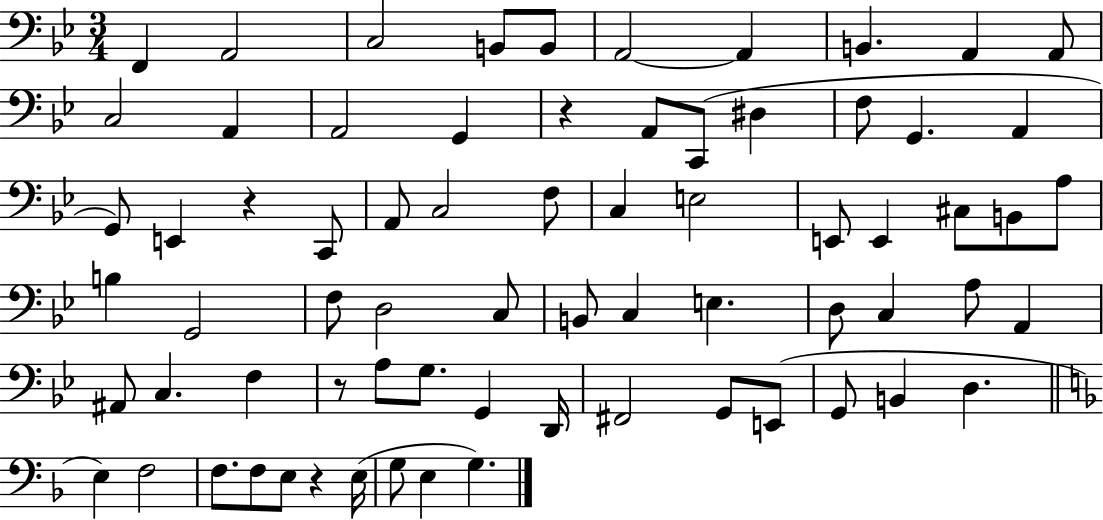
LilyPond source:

{
  \clef bass
  \numericTimeSignature
  \time 3/4
  \key bes \major
  f,4 a,2 | c2 b,8 b,8 | a,2~ a,4 | b,4. a,4 a,8 | \break c2 a,4 | a,2 g,4 | r4 a,8 c,8( dis4 | f8 g,4. a,4 | \break g,8) e,4 r4 c,8 | a,8 c2 f8 | c4 e2 | e,8 e,4 cis8 b,8 a8 | \break b4 g,2 | f8 d2 c8 | b,8 c4 e4. | d8 c4 a8 a,4 | \break ais,8 c4. f4 | r8 a8 g8. g,4 d,16 | fis,2 g,8 e,8( | g,8 b,4 d4. | \break \bar "||" \break \key f \major e4) f2 | f8. f8 e8 r4 e16( | g8 e4 g4.) | \bar "|."
}